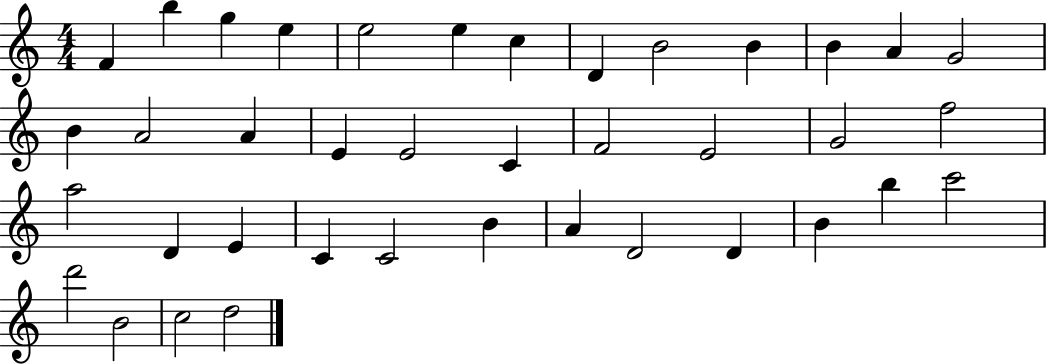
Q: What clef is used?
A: treble